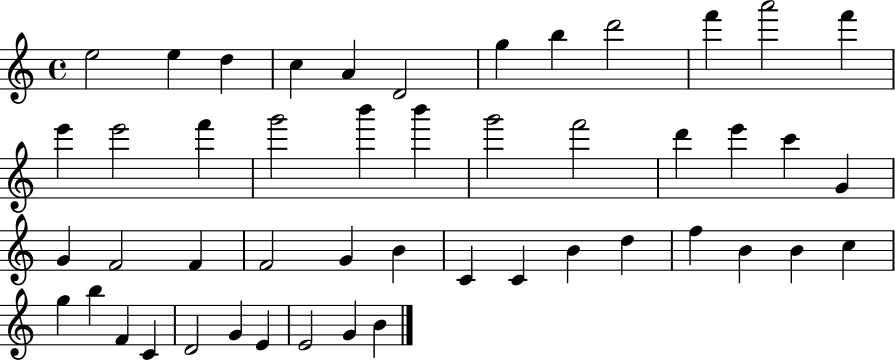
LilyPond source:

{
  \clef treble
  \time 4/4
  \defaultTimeSignature
  \key c \major
  e''2 e''4 d''4 | c''4 a'4 d'2 | g''4 b''4 d'''2 | f'''4 a'''2 f'''4 | \break e'''4 e'''2 f'''4 | g'''2 b'''4 b'''4 | g'''2 f'''2 | d'''4 e'''4 c'''4 g'4 | \break g'4 f'2 f'4 | f'2 g'4 b'4 | c'4 c'4 b'4 d''4 | f''4 b'4 b'4 c''4 | \break g''4 b''4 f'4 c'4 | d'2 g'4 e'4 | e'2 g'4 b'4 | \bar "|."
}